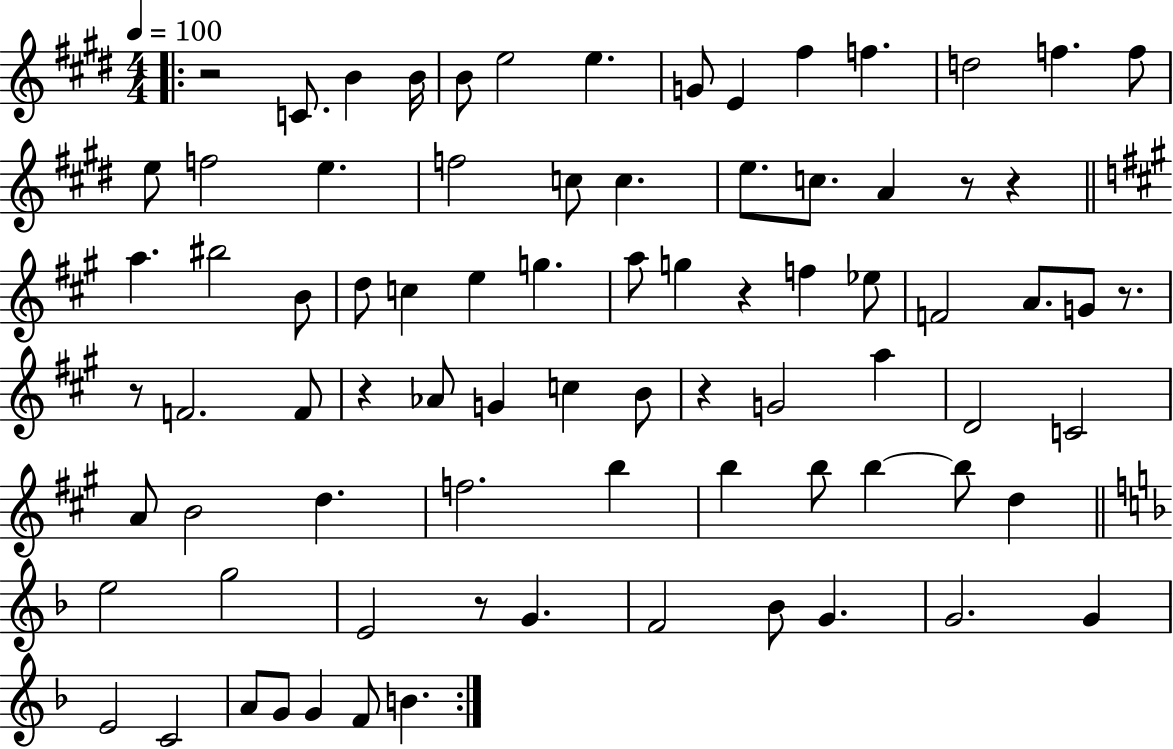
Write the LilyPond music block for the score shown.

{
  \clef treble
  \numericTimeSignature
  \time 4/4
  \key e \major
  \tempo 4 = 100
  \repeat volta 2 { \bar ".|:" r2 c'8. b'4 b'16 | b'8 e''2 e''4. | g'8 e'4 fis''4 f''4. | d''2 f''4. f''8 | \break e''8 f''2 e''4. | f''2 c''8 c''4. | e''8. c''8. a'4 r8 r4 | \bar "||" \break \key a \major a''4. bis''2 b'8 | d''8 c''4 e''4 g''4. | a''8 g''4 r4 f''4 ees''8 | f'2 a'8. g'8 r8. | \break r8 f'2. f'8 | r4 aes'8 g'4 c''4 b'8 | r4 g'2 a''4 | d'2 c'2 | \break a'8 b'2 d''4. | f''2. b''4 | b''4 b''8 b''4~ b''8 d''4 | \bar "||" \break \key f \major e''2 g''2 | e'2 r8 g'4. | f'2 bes'8 g'4. | g'2. g'4 | \break e'2 c'2 | a'8 g'8 g'4 f'8 b'4. | }
}